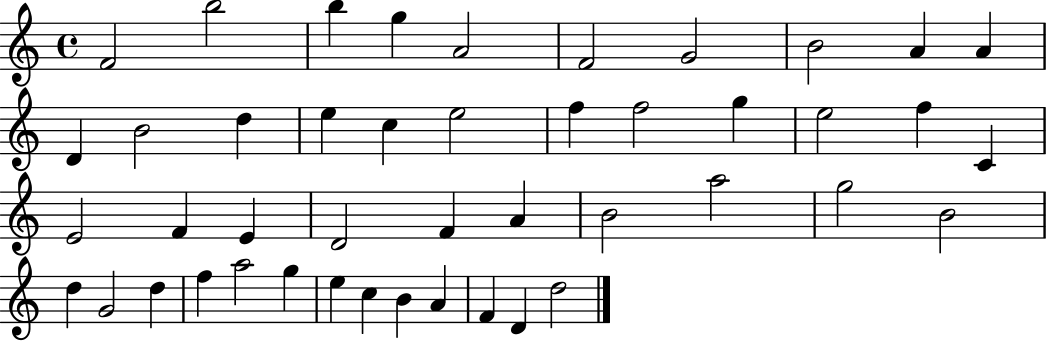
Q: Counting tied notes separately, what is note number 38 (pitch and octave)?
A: G5